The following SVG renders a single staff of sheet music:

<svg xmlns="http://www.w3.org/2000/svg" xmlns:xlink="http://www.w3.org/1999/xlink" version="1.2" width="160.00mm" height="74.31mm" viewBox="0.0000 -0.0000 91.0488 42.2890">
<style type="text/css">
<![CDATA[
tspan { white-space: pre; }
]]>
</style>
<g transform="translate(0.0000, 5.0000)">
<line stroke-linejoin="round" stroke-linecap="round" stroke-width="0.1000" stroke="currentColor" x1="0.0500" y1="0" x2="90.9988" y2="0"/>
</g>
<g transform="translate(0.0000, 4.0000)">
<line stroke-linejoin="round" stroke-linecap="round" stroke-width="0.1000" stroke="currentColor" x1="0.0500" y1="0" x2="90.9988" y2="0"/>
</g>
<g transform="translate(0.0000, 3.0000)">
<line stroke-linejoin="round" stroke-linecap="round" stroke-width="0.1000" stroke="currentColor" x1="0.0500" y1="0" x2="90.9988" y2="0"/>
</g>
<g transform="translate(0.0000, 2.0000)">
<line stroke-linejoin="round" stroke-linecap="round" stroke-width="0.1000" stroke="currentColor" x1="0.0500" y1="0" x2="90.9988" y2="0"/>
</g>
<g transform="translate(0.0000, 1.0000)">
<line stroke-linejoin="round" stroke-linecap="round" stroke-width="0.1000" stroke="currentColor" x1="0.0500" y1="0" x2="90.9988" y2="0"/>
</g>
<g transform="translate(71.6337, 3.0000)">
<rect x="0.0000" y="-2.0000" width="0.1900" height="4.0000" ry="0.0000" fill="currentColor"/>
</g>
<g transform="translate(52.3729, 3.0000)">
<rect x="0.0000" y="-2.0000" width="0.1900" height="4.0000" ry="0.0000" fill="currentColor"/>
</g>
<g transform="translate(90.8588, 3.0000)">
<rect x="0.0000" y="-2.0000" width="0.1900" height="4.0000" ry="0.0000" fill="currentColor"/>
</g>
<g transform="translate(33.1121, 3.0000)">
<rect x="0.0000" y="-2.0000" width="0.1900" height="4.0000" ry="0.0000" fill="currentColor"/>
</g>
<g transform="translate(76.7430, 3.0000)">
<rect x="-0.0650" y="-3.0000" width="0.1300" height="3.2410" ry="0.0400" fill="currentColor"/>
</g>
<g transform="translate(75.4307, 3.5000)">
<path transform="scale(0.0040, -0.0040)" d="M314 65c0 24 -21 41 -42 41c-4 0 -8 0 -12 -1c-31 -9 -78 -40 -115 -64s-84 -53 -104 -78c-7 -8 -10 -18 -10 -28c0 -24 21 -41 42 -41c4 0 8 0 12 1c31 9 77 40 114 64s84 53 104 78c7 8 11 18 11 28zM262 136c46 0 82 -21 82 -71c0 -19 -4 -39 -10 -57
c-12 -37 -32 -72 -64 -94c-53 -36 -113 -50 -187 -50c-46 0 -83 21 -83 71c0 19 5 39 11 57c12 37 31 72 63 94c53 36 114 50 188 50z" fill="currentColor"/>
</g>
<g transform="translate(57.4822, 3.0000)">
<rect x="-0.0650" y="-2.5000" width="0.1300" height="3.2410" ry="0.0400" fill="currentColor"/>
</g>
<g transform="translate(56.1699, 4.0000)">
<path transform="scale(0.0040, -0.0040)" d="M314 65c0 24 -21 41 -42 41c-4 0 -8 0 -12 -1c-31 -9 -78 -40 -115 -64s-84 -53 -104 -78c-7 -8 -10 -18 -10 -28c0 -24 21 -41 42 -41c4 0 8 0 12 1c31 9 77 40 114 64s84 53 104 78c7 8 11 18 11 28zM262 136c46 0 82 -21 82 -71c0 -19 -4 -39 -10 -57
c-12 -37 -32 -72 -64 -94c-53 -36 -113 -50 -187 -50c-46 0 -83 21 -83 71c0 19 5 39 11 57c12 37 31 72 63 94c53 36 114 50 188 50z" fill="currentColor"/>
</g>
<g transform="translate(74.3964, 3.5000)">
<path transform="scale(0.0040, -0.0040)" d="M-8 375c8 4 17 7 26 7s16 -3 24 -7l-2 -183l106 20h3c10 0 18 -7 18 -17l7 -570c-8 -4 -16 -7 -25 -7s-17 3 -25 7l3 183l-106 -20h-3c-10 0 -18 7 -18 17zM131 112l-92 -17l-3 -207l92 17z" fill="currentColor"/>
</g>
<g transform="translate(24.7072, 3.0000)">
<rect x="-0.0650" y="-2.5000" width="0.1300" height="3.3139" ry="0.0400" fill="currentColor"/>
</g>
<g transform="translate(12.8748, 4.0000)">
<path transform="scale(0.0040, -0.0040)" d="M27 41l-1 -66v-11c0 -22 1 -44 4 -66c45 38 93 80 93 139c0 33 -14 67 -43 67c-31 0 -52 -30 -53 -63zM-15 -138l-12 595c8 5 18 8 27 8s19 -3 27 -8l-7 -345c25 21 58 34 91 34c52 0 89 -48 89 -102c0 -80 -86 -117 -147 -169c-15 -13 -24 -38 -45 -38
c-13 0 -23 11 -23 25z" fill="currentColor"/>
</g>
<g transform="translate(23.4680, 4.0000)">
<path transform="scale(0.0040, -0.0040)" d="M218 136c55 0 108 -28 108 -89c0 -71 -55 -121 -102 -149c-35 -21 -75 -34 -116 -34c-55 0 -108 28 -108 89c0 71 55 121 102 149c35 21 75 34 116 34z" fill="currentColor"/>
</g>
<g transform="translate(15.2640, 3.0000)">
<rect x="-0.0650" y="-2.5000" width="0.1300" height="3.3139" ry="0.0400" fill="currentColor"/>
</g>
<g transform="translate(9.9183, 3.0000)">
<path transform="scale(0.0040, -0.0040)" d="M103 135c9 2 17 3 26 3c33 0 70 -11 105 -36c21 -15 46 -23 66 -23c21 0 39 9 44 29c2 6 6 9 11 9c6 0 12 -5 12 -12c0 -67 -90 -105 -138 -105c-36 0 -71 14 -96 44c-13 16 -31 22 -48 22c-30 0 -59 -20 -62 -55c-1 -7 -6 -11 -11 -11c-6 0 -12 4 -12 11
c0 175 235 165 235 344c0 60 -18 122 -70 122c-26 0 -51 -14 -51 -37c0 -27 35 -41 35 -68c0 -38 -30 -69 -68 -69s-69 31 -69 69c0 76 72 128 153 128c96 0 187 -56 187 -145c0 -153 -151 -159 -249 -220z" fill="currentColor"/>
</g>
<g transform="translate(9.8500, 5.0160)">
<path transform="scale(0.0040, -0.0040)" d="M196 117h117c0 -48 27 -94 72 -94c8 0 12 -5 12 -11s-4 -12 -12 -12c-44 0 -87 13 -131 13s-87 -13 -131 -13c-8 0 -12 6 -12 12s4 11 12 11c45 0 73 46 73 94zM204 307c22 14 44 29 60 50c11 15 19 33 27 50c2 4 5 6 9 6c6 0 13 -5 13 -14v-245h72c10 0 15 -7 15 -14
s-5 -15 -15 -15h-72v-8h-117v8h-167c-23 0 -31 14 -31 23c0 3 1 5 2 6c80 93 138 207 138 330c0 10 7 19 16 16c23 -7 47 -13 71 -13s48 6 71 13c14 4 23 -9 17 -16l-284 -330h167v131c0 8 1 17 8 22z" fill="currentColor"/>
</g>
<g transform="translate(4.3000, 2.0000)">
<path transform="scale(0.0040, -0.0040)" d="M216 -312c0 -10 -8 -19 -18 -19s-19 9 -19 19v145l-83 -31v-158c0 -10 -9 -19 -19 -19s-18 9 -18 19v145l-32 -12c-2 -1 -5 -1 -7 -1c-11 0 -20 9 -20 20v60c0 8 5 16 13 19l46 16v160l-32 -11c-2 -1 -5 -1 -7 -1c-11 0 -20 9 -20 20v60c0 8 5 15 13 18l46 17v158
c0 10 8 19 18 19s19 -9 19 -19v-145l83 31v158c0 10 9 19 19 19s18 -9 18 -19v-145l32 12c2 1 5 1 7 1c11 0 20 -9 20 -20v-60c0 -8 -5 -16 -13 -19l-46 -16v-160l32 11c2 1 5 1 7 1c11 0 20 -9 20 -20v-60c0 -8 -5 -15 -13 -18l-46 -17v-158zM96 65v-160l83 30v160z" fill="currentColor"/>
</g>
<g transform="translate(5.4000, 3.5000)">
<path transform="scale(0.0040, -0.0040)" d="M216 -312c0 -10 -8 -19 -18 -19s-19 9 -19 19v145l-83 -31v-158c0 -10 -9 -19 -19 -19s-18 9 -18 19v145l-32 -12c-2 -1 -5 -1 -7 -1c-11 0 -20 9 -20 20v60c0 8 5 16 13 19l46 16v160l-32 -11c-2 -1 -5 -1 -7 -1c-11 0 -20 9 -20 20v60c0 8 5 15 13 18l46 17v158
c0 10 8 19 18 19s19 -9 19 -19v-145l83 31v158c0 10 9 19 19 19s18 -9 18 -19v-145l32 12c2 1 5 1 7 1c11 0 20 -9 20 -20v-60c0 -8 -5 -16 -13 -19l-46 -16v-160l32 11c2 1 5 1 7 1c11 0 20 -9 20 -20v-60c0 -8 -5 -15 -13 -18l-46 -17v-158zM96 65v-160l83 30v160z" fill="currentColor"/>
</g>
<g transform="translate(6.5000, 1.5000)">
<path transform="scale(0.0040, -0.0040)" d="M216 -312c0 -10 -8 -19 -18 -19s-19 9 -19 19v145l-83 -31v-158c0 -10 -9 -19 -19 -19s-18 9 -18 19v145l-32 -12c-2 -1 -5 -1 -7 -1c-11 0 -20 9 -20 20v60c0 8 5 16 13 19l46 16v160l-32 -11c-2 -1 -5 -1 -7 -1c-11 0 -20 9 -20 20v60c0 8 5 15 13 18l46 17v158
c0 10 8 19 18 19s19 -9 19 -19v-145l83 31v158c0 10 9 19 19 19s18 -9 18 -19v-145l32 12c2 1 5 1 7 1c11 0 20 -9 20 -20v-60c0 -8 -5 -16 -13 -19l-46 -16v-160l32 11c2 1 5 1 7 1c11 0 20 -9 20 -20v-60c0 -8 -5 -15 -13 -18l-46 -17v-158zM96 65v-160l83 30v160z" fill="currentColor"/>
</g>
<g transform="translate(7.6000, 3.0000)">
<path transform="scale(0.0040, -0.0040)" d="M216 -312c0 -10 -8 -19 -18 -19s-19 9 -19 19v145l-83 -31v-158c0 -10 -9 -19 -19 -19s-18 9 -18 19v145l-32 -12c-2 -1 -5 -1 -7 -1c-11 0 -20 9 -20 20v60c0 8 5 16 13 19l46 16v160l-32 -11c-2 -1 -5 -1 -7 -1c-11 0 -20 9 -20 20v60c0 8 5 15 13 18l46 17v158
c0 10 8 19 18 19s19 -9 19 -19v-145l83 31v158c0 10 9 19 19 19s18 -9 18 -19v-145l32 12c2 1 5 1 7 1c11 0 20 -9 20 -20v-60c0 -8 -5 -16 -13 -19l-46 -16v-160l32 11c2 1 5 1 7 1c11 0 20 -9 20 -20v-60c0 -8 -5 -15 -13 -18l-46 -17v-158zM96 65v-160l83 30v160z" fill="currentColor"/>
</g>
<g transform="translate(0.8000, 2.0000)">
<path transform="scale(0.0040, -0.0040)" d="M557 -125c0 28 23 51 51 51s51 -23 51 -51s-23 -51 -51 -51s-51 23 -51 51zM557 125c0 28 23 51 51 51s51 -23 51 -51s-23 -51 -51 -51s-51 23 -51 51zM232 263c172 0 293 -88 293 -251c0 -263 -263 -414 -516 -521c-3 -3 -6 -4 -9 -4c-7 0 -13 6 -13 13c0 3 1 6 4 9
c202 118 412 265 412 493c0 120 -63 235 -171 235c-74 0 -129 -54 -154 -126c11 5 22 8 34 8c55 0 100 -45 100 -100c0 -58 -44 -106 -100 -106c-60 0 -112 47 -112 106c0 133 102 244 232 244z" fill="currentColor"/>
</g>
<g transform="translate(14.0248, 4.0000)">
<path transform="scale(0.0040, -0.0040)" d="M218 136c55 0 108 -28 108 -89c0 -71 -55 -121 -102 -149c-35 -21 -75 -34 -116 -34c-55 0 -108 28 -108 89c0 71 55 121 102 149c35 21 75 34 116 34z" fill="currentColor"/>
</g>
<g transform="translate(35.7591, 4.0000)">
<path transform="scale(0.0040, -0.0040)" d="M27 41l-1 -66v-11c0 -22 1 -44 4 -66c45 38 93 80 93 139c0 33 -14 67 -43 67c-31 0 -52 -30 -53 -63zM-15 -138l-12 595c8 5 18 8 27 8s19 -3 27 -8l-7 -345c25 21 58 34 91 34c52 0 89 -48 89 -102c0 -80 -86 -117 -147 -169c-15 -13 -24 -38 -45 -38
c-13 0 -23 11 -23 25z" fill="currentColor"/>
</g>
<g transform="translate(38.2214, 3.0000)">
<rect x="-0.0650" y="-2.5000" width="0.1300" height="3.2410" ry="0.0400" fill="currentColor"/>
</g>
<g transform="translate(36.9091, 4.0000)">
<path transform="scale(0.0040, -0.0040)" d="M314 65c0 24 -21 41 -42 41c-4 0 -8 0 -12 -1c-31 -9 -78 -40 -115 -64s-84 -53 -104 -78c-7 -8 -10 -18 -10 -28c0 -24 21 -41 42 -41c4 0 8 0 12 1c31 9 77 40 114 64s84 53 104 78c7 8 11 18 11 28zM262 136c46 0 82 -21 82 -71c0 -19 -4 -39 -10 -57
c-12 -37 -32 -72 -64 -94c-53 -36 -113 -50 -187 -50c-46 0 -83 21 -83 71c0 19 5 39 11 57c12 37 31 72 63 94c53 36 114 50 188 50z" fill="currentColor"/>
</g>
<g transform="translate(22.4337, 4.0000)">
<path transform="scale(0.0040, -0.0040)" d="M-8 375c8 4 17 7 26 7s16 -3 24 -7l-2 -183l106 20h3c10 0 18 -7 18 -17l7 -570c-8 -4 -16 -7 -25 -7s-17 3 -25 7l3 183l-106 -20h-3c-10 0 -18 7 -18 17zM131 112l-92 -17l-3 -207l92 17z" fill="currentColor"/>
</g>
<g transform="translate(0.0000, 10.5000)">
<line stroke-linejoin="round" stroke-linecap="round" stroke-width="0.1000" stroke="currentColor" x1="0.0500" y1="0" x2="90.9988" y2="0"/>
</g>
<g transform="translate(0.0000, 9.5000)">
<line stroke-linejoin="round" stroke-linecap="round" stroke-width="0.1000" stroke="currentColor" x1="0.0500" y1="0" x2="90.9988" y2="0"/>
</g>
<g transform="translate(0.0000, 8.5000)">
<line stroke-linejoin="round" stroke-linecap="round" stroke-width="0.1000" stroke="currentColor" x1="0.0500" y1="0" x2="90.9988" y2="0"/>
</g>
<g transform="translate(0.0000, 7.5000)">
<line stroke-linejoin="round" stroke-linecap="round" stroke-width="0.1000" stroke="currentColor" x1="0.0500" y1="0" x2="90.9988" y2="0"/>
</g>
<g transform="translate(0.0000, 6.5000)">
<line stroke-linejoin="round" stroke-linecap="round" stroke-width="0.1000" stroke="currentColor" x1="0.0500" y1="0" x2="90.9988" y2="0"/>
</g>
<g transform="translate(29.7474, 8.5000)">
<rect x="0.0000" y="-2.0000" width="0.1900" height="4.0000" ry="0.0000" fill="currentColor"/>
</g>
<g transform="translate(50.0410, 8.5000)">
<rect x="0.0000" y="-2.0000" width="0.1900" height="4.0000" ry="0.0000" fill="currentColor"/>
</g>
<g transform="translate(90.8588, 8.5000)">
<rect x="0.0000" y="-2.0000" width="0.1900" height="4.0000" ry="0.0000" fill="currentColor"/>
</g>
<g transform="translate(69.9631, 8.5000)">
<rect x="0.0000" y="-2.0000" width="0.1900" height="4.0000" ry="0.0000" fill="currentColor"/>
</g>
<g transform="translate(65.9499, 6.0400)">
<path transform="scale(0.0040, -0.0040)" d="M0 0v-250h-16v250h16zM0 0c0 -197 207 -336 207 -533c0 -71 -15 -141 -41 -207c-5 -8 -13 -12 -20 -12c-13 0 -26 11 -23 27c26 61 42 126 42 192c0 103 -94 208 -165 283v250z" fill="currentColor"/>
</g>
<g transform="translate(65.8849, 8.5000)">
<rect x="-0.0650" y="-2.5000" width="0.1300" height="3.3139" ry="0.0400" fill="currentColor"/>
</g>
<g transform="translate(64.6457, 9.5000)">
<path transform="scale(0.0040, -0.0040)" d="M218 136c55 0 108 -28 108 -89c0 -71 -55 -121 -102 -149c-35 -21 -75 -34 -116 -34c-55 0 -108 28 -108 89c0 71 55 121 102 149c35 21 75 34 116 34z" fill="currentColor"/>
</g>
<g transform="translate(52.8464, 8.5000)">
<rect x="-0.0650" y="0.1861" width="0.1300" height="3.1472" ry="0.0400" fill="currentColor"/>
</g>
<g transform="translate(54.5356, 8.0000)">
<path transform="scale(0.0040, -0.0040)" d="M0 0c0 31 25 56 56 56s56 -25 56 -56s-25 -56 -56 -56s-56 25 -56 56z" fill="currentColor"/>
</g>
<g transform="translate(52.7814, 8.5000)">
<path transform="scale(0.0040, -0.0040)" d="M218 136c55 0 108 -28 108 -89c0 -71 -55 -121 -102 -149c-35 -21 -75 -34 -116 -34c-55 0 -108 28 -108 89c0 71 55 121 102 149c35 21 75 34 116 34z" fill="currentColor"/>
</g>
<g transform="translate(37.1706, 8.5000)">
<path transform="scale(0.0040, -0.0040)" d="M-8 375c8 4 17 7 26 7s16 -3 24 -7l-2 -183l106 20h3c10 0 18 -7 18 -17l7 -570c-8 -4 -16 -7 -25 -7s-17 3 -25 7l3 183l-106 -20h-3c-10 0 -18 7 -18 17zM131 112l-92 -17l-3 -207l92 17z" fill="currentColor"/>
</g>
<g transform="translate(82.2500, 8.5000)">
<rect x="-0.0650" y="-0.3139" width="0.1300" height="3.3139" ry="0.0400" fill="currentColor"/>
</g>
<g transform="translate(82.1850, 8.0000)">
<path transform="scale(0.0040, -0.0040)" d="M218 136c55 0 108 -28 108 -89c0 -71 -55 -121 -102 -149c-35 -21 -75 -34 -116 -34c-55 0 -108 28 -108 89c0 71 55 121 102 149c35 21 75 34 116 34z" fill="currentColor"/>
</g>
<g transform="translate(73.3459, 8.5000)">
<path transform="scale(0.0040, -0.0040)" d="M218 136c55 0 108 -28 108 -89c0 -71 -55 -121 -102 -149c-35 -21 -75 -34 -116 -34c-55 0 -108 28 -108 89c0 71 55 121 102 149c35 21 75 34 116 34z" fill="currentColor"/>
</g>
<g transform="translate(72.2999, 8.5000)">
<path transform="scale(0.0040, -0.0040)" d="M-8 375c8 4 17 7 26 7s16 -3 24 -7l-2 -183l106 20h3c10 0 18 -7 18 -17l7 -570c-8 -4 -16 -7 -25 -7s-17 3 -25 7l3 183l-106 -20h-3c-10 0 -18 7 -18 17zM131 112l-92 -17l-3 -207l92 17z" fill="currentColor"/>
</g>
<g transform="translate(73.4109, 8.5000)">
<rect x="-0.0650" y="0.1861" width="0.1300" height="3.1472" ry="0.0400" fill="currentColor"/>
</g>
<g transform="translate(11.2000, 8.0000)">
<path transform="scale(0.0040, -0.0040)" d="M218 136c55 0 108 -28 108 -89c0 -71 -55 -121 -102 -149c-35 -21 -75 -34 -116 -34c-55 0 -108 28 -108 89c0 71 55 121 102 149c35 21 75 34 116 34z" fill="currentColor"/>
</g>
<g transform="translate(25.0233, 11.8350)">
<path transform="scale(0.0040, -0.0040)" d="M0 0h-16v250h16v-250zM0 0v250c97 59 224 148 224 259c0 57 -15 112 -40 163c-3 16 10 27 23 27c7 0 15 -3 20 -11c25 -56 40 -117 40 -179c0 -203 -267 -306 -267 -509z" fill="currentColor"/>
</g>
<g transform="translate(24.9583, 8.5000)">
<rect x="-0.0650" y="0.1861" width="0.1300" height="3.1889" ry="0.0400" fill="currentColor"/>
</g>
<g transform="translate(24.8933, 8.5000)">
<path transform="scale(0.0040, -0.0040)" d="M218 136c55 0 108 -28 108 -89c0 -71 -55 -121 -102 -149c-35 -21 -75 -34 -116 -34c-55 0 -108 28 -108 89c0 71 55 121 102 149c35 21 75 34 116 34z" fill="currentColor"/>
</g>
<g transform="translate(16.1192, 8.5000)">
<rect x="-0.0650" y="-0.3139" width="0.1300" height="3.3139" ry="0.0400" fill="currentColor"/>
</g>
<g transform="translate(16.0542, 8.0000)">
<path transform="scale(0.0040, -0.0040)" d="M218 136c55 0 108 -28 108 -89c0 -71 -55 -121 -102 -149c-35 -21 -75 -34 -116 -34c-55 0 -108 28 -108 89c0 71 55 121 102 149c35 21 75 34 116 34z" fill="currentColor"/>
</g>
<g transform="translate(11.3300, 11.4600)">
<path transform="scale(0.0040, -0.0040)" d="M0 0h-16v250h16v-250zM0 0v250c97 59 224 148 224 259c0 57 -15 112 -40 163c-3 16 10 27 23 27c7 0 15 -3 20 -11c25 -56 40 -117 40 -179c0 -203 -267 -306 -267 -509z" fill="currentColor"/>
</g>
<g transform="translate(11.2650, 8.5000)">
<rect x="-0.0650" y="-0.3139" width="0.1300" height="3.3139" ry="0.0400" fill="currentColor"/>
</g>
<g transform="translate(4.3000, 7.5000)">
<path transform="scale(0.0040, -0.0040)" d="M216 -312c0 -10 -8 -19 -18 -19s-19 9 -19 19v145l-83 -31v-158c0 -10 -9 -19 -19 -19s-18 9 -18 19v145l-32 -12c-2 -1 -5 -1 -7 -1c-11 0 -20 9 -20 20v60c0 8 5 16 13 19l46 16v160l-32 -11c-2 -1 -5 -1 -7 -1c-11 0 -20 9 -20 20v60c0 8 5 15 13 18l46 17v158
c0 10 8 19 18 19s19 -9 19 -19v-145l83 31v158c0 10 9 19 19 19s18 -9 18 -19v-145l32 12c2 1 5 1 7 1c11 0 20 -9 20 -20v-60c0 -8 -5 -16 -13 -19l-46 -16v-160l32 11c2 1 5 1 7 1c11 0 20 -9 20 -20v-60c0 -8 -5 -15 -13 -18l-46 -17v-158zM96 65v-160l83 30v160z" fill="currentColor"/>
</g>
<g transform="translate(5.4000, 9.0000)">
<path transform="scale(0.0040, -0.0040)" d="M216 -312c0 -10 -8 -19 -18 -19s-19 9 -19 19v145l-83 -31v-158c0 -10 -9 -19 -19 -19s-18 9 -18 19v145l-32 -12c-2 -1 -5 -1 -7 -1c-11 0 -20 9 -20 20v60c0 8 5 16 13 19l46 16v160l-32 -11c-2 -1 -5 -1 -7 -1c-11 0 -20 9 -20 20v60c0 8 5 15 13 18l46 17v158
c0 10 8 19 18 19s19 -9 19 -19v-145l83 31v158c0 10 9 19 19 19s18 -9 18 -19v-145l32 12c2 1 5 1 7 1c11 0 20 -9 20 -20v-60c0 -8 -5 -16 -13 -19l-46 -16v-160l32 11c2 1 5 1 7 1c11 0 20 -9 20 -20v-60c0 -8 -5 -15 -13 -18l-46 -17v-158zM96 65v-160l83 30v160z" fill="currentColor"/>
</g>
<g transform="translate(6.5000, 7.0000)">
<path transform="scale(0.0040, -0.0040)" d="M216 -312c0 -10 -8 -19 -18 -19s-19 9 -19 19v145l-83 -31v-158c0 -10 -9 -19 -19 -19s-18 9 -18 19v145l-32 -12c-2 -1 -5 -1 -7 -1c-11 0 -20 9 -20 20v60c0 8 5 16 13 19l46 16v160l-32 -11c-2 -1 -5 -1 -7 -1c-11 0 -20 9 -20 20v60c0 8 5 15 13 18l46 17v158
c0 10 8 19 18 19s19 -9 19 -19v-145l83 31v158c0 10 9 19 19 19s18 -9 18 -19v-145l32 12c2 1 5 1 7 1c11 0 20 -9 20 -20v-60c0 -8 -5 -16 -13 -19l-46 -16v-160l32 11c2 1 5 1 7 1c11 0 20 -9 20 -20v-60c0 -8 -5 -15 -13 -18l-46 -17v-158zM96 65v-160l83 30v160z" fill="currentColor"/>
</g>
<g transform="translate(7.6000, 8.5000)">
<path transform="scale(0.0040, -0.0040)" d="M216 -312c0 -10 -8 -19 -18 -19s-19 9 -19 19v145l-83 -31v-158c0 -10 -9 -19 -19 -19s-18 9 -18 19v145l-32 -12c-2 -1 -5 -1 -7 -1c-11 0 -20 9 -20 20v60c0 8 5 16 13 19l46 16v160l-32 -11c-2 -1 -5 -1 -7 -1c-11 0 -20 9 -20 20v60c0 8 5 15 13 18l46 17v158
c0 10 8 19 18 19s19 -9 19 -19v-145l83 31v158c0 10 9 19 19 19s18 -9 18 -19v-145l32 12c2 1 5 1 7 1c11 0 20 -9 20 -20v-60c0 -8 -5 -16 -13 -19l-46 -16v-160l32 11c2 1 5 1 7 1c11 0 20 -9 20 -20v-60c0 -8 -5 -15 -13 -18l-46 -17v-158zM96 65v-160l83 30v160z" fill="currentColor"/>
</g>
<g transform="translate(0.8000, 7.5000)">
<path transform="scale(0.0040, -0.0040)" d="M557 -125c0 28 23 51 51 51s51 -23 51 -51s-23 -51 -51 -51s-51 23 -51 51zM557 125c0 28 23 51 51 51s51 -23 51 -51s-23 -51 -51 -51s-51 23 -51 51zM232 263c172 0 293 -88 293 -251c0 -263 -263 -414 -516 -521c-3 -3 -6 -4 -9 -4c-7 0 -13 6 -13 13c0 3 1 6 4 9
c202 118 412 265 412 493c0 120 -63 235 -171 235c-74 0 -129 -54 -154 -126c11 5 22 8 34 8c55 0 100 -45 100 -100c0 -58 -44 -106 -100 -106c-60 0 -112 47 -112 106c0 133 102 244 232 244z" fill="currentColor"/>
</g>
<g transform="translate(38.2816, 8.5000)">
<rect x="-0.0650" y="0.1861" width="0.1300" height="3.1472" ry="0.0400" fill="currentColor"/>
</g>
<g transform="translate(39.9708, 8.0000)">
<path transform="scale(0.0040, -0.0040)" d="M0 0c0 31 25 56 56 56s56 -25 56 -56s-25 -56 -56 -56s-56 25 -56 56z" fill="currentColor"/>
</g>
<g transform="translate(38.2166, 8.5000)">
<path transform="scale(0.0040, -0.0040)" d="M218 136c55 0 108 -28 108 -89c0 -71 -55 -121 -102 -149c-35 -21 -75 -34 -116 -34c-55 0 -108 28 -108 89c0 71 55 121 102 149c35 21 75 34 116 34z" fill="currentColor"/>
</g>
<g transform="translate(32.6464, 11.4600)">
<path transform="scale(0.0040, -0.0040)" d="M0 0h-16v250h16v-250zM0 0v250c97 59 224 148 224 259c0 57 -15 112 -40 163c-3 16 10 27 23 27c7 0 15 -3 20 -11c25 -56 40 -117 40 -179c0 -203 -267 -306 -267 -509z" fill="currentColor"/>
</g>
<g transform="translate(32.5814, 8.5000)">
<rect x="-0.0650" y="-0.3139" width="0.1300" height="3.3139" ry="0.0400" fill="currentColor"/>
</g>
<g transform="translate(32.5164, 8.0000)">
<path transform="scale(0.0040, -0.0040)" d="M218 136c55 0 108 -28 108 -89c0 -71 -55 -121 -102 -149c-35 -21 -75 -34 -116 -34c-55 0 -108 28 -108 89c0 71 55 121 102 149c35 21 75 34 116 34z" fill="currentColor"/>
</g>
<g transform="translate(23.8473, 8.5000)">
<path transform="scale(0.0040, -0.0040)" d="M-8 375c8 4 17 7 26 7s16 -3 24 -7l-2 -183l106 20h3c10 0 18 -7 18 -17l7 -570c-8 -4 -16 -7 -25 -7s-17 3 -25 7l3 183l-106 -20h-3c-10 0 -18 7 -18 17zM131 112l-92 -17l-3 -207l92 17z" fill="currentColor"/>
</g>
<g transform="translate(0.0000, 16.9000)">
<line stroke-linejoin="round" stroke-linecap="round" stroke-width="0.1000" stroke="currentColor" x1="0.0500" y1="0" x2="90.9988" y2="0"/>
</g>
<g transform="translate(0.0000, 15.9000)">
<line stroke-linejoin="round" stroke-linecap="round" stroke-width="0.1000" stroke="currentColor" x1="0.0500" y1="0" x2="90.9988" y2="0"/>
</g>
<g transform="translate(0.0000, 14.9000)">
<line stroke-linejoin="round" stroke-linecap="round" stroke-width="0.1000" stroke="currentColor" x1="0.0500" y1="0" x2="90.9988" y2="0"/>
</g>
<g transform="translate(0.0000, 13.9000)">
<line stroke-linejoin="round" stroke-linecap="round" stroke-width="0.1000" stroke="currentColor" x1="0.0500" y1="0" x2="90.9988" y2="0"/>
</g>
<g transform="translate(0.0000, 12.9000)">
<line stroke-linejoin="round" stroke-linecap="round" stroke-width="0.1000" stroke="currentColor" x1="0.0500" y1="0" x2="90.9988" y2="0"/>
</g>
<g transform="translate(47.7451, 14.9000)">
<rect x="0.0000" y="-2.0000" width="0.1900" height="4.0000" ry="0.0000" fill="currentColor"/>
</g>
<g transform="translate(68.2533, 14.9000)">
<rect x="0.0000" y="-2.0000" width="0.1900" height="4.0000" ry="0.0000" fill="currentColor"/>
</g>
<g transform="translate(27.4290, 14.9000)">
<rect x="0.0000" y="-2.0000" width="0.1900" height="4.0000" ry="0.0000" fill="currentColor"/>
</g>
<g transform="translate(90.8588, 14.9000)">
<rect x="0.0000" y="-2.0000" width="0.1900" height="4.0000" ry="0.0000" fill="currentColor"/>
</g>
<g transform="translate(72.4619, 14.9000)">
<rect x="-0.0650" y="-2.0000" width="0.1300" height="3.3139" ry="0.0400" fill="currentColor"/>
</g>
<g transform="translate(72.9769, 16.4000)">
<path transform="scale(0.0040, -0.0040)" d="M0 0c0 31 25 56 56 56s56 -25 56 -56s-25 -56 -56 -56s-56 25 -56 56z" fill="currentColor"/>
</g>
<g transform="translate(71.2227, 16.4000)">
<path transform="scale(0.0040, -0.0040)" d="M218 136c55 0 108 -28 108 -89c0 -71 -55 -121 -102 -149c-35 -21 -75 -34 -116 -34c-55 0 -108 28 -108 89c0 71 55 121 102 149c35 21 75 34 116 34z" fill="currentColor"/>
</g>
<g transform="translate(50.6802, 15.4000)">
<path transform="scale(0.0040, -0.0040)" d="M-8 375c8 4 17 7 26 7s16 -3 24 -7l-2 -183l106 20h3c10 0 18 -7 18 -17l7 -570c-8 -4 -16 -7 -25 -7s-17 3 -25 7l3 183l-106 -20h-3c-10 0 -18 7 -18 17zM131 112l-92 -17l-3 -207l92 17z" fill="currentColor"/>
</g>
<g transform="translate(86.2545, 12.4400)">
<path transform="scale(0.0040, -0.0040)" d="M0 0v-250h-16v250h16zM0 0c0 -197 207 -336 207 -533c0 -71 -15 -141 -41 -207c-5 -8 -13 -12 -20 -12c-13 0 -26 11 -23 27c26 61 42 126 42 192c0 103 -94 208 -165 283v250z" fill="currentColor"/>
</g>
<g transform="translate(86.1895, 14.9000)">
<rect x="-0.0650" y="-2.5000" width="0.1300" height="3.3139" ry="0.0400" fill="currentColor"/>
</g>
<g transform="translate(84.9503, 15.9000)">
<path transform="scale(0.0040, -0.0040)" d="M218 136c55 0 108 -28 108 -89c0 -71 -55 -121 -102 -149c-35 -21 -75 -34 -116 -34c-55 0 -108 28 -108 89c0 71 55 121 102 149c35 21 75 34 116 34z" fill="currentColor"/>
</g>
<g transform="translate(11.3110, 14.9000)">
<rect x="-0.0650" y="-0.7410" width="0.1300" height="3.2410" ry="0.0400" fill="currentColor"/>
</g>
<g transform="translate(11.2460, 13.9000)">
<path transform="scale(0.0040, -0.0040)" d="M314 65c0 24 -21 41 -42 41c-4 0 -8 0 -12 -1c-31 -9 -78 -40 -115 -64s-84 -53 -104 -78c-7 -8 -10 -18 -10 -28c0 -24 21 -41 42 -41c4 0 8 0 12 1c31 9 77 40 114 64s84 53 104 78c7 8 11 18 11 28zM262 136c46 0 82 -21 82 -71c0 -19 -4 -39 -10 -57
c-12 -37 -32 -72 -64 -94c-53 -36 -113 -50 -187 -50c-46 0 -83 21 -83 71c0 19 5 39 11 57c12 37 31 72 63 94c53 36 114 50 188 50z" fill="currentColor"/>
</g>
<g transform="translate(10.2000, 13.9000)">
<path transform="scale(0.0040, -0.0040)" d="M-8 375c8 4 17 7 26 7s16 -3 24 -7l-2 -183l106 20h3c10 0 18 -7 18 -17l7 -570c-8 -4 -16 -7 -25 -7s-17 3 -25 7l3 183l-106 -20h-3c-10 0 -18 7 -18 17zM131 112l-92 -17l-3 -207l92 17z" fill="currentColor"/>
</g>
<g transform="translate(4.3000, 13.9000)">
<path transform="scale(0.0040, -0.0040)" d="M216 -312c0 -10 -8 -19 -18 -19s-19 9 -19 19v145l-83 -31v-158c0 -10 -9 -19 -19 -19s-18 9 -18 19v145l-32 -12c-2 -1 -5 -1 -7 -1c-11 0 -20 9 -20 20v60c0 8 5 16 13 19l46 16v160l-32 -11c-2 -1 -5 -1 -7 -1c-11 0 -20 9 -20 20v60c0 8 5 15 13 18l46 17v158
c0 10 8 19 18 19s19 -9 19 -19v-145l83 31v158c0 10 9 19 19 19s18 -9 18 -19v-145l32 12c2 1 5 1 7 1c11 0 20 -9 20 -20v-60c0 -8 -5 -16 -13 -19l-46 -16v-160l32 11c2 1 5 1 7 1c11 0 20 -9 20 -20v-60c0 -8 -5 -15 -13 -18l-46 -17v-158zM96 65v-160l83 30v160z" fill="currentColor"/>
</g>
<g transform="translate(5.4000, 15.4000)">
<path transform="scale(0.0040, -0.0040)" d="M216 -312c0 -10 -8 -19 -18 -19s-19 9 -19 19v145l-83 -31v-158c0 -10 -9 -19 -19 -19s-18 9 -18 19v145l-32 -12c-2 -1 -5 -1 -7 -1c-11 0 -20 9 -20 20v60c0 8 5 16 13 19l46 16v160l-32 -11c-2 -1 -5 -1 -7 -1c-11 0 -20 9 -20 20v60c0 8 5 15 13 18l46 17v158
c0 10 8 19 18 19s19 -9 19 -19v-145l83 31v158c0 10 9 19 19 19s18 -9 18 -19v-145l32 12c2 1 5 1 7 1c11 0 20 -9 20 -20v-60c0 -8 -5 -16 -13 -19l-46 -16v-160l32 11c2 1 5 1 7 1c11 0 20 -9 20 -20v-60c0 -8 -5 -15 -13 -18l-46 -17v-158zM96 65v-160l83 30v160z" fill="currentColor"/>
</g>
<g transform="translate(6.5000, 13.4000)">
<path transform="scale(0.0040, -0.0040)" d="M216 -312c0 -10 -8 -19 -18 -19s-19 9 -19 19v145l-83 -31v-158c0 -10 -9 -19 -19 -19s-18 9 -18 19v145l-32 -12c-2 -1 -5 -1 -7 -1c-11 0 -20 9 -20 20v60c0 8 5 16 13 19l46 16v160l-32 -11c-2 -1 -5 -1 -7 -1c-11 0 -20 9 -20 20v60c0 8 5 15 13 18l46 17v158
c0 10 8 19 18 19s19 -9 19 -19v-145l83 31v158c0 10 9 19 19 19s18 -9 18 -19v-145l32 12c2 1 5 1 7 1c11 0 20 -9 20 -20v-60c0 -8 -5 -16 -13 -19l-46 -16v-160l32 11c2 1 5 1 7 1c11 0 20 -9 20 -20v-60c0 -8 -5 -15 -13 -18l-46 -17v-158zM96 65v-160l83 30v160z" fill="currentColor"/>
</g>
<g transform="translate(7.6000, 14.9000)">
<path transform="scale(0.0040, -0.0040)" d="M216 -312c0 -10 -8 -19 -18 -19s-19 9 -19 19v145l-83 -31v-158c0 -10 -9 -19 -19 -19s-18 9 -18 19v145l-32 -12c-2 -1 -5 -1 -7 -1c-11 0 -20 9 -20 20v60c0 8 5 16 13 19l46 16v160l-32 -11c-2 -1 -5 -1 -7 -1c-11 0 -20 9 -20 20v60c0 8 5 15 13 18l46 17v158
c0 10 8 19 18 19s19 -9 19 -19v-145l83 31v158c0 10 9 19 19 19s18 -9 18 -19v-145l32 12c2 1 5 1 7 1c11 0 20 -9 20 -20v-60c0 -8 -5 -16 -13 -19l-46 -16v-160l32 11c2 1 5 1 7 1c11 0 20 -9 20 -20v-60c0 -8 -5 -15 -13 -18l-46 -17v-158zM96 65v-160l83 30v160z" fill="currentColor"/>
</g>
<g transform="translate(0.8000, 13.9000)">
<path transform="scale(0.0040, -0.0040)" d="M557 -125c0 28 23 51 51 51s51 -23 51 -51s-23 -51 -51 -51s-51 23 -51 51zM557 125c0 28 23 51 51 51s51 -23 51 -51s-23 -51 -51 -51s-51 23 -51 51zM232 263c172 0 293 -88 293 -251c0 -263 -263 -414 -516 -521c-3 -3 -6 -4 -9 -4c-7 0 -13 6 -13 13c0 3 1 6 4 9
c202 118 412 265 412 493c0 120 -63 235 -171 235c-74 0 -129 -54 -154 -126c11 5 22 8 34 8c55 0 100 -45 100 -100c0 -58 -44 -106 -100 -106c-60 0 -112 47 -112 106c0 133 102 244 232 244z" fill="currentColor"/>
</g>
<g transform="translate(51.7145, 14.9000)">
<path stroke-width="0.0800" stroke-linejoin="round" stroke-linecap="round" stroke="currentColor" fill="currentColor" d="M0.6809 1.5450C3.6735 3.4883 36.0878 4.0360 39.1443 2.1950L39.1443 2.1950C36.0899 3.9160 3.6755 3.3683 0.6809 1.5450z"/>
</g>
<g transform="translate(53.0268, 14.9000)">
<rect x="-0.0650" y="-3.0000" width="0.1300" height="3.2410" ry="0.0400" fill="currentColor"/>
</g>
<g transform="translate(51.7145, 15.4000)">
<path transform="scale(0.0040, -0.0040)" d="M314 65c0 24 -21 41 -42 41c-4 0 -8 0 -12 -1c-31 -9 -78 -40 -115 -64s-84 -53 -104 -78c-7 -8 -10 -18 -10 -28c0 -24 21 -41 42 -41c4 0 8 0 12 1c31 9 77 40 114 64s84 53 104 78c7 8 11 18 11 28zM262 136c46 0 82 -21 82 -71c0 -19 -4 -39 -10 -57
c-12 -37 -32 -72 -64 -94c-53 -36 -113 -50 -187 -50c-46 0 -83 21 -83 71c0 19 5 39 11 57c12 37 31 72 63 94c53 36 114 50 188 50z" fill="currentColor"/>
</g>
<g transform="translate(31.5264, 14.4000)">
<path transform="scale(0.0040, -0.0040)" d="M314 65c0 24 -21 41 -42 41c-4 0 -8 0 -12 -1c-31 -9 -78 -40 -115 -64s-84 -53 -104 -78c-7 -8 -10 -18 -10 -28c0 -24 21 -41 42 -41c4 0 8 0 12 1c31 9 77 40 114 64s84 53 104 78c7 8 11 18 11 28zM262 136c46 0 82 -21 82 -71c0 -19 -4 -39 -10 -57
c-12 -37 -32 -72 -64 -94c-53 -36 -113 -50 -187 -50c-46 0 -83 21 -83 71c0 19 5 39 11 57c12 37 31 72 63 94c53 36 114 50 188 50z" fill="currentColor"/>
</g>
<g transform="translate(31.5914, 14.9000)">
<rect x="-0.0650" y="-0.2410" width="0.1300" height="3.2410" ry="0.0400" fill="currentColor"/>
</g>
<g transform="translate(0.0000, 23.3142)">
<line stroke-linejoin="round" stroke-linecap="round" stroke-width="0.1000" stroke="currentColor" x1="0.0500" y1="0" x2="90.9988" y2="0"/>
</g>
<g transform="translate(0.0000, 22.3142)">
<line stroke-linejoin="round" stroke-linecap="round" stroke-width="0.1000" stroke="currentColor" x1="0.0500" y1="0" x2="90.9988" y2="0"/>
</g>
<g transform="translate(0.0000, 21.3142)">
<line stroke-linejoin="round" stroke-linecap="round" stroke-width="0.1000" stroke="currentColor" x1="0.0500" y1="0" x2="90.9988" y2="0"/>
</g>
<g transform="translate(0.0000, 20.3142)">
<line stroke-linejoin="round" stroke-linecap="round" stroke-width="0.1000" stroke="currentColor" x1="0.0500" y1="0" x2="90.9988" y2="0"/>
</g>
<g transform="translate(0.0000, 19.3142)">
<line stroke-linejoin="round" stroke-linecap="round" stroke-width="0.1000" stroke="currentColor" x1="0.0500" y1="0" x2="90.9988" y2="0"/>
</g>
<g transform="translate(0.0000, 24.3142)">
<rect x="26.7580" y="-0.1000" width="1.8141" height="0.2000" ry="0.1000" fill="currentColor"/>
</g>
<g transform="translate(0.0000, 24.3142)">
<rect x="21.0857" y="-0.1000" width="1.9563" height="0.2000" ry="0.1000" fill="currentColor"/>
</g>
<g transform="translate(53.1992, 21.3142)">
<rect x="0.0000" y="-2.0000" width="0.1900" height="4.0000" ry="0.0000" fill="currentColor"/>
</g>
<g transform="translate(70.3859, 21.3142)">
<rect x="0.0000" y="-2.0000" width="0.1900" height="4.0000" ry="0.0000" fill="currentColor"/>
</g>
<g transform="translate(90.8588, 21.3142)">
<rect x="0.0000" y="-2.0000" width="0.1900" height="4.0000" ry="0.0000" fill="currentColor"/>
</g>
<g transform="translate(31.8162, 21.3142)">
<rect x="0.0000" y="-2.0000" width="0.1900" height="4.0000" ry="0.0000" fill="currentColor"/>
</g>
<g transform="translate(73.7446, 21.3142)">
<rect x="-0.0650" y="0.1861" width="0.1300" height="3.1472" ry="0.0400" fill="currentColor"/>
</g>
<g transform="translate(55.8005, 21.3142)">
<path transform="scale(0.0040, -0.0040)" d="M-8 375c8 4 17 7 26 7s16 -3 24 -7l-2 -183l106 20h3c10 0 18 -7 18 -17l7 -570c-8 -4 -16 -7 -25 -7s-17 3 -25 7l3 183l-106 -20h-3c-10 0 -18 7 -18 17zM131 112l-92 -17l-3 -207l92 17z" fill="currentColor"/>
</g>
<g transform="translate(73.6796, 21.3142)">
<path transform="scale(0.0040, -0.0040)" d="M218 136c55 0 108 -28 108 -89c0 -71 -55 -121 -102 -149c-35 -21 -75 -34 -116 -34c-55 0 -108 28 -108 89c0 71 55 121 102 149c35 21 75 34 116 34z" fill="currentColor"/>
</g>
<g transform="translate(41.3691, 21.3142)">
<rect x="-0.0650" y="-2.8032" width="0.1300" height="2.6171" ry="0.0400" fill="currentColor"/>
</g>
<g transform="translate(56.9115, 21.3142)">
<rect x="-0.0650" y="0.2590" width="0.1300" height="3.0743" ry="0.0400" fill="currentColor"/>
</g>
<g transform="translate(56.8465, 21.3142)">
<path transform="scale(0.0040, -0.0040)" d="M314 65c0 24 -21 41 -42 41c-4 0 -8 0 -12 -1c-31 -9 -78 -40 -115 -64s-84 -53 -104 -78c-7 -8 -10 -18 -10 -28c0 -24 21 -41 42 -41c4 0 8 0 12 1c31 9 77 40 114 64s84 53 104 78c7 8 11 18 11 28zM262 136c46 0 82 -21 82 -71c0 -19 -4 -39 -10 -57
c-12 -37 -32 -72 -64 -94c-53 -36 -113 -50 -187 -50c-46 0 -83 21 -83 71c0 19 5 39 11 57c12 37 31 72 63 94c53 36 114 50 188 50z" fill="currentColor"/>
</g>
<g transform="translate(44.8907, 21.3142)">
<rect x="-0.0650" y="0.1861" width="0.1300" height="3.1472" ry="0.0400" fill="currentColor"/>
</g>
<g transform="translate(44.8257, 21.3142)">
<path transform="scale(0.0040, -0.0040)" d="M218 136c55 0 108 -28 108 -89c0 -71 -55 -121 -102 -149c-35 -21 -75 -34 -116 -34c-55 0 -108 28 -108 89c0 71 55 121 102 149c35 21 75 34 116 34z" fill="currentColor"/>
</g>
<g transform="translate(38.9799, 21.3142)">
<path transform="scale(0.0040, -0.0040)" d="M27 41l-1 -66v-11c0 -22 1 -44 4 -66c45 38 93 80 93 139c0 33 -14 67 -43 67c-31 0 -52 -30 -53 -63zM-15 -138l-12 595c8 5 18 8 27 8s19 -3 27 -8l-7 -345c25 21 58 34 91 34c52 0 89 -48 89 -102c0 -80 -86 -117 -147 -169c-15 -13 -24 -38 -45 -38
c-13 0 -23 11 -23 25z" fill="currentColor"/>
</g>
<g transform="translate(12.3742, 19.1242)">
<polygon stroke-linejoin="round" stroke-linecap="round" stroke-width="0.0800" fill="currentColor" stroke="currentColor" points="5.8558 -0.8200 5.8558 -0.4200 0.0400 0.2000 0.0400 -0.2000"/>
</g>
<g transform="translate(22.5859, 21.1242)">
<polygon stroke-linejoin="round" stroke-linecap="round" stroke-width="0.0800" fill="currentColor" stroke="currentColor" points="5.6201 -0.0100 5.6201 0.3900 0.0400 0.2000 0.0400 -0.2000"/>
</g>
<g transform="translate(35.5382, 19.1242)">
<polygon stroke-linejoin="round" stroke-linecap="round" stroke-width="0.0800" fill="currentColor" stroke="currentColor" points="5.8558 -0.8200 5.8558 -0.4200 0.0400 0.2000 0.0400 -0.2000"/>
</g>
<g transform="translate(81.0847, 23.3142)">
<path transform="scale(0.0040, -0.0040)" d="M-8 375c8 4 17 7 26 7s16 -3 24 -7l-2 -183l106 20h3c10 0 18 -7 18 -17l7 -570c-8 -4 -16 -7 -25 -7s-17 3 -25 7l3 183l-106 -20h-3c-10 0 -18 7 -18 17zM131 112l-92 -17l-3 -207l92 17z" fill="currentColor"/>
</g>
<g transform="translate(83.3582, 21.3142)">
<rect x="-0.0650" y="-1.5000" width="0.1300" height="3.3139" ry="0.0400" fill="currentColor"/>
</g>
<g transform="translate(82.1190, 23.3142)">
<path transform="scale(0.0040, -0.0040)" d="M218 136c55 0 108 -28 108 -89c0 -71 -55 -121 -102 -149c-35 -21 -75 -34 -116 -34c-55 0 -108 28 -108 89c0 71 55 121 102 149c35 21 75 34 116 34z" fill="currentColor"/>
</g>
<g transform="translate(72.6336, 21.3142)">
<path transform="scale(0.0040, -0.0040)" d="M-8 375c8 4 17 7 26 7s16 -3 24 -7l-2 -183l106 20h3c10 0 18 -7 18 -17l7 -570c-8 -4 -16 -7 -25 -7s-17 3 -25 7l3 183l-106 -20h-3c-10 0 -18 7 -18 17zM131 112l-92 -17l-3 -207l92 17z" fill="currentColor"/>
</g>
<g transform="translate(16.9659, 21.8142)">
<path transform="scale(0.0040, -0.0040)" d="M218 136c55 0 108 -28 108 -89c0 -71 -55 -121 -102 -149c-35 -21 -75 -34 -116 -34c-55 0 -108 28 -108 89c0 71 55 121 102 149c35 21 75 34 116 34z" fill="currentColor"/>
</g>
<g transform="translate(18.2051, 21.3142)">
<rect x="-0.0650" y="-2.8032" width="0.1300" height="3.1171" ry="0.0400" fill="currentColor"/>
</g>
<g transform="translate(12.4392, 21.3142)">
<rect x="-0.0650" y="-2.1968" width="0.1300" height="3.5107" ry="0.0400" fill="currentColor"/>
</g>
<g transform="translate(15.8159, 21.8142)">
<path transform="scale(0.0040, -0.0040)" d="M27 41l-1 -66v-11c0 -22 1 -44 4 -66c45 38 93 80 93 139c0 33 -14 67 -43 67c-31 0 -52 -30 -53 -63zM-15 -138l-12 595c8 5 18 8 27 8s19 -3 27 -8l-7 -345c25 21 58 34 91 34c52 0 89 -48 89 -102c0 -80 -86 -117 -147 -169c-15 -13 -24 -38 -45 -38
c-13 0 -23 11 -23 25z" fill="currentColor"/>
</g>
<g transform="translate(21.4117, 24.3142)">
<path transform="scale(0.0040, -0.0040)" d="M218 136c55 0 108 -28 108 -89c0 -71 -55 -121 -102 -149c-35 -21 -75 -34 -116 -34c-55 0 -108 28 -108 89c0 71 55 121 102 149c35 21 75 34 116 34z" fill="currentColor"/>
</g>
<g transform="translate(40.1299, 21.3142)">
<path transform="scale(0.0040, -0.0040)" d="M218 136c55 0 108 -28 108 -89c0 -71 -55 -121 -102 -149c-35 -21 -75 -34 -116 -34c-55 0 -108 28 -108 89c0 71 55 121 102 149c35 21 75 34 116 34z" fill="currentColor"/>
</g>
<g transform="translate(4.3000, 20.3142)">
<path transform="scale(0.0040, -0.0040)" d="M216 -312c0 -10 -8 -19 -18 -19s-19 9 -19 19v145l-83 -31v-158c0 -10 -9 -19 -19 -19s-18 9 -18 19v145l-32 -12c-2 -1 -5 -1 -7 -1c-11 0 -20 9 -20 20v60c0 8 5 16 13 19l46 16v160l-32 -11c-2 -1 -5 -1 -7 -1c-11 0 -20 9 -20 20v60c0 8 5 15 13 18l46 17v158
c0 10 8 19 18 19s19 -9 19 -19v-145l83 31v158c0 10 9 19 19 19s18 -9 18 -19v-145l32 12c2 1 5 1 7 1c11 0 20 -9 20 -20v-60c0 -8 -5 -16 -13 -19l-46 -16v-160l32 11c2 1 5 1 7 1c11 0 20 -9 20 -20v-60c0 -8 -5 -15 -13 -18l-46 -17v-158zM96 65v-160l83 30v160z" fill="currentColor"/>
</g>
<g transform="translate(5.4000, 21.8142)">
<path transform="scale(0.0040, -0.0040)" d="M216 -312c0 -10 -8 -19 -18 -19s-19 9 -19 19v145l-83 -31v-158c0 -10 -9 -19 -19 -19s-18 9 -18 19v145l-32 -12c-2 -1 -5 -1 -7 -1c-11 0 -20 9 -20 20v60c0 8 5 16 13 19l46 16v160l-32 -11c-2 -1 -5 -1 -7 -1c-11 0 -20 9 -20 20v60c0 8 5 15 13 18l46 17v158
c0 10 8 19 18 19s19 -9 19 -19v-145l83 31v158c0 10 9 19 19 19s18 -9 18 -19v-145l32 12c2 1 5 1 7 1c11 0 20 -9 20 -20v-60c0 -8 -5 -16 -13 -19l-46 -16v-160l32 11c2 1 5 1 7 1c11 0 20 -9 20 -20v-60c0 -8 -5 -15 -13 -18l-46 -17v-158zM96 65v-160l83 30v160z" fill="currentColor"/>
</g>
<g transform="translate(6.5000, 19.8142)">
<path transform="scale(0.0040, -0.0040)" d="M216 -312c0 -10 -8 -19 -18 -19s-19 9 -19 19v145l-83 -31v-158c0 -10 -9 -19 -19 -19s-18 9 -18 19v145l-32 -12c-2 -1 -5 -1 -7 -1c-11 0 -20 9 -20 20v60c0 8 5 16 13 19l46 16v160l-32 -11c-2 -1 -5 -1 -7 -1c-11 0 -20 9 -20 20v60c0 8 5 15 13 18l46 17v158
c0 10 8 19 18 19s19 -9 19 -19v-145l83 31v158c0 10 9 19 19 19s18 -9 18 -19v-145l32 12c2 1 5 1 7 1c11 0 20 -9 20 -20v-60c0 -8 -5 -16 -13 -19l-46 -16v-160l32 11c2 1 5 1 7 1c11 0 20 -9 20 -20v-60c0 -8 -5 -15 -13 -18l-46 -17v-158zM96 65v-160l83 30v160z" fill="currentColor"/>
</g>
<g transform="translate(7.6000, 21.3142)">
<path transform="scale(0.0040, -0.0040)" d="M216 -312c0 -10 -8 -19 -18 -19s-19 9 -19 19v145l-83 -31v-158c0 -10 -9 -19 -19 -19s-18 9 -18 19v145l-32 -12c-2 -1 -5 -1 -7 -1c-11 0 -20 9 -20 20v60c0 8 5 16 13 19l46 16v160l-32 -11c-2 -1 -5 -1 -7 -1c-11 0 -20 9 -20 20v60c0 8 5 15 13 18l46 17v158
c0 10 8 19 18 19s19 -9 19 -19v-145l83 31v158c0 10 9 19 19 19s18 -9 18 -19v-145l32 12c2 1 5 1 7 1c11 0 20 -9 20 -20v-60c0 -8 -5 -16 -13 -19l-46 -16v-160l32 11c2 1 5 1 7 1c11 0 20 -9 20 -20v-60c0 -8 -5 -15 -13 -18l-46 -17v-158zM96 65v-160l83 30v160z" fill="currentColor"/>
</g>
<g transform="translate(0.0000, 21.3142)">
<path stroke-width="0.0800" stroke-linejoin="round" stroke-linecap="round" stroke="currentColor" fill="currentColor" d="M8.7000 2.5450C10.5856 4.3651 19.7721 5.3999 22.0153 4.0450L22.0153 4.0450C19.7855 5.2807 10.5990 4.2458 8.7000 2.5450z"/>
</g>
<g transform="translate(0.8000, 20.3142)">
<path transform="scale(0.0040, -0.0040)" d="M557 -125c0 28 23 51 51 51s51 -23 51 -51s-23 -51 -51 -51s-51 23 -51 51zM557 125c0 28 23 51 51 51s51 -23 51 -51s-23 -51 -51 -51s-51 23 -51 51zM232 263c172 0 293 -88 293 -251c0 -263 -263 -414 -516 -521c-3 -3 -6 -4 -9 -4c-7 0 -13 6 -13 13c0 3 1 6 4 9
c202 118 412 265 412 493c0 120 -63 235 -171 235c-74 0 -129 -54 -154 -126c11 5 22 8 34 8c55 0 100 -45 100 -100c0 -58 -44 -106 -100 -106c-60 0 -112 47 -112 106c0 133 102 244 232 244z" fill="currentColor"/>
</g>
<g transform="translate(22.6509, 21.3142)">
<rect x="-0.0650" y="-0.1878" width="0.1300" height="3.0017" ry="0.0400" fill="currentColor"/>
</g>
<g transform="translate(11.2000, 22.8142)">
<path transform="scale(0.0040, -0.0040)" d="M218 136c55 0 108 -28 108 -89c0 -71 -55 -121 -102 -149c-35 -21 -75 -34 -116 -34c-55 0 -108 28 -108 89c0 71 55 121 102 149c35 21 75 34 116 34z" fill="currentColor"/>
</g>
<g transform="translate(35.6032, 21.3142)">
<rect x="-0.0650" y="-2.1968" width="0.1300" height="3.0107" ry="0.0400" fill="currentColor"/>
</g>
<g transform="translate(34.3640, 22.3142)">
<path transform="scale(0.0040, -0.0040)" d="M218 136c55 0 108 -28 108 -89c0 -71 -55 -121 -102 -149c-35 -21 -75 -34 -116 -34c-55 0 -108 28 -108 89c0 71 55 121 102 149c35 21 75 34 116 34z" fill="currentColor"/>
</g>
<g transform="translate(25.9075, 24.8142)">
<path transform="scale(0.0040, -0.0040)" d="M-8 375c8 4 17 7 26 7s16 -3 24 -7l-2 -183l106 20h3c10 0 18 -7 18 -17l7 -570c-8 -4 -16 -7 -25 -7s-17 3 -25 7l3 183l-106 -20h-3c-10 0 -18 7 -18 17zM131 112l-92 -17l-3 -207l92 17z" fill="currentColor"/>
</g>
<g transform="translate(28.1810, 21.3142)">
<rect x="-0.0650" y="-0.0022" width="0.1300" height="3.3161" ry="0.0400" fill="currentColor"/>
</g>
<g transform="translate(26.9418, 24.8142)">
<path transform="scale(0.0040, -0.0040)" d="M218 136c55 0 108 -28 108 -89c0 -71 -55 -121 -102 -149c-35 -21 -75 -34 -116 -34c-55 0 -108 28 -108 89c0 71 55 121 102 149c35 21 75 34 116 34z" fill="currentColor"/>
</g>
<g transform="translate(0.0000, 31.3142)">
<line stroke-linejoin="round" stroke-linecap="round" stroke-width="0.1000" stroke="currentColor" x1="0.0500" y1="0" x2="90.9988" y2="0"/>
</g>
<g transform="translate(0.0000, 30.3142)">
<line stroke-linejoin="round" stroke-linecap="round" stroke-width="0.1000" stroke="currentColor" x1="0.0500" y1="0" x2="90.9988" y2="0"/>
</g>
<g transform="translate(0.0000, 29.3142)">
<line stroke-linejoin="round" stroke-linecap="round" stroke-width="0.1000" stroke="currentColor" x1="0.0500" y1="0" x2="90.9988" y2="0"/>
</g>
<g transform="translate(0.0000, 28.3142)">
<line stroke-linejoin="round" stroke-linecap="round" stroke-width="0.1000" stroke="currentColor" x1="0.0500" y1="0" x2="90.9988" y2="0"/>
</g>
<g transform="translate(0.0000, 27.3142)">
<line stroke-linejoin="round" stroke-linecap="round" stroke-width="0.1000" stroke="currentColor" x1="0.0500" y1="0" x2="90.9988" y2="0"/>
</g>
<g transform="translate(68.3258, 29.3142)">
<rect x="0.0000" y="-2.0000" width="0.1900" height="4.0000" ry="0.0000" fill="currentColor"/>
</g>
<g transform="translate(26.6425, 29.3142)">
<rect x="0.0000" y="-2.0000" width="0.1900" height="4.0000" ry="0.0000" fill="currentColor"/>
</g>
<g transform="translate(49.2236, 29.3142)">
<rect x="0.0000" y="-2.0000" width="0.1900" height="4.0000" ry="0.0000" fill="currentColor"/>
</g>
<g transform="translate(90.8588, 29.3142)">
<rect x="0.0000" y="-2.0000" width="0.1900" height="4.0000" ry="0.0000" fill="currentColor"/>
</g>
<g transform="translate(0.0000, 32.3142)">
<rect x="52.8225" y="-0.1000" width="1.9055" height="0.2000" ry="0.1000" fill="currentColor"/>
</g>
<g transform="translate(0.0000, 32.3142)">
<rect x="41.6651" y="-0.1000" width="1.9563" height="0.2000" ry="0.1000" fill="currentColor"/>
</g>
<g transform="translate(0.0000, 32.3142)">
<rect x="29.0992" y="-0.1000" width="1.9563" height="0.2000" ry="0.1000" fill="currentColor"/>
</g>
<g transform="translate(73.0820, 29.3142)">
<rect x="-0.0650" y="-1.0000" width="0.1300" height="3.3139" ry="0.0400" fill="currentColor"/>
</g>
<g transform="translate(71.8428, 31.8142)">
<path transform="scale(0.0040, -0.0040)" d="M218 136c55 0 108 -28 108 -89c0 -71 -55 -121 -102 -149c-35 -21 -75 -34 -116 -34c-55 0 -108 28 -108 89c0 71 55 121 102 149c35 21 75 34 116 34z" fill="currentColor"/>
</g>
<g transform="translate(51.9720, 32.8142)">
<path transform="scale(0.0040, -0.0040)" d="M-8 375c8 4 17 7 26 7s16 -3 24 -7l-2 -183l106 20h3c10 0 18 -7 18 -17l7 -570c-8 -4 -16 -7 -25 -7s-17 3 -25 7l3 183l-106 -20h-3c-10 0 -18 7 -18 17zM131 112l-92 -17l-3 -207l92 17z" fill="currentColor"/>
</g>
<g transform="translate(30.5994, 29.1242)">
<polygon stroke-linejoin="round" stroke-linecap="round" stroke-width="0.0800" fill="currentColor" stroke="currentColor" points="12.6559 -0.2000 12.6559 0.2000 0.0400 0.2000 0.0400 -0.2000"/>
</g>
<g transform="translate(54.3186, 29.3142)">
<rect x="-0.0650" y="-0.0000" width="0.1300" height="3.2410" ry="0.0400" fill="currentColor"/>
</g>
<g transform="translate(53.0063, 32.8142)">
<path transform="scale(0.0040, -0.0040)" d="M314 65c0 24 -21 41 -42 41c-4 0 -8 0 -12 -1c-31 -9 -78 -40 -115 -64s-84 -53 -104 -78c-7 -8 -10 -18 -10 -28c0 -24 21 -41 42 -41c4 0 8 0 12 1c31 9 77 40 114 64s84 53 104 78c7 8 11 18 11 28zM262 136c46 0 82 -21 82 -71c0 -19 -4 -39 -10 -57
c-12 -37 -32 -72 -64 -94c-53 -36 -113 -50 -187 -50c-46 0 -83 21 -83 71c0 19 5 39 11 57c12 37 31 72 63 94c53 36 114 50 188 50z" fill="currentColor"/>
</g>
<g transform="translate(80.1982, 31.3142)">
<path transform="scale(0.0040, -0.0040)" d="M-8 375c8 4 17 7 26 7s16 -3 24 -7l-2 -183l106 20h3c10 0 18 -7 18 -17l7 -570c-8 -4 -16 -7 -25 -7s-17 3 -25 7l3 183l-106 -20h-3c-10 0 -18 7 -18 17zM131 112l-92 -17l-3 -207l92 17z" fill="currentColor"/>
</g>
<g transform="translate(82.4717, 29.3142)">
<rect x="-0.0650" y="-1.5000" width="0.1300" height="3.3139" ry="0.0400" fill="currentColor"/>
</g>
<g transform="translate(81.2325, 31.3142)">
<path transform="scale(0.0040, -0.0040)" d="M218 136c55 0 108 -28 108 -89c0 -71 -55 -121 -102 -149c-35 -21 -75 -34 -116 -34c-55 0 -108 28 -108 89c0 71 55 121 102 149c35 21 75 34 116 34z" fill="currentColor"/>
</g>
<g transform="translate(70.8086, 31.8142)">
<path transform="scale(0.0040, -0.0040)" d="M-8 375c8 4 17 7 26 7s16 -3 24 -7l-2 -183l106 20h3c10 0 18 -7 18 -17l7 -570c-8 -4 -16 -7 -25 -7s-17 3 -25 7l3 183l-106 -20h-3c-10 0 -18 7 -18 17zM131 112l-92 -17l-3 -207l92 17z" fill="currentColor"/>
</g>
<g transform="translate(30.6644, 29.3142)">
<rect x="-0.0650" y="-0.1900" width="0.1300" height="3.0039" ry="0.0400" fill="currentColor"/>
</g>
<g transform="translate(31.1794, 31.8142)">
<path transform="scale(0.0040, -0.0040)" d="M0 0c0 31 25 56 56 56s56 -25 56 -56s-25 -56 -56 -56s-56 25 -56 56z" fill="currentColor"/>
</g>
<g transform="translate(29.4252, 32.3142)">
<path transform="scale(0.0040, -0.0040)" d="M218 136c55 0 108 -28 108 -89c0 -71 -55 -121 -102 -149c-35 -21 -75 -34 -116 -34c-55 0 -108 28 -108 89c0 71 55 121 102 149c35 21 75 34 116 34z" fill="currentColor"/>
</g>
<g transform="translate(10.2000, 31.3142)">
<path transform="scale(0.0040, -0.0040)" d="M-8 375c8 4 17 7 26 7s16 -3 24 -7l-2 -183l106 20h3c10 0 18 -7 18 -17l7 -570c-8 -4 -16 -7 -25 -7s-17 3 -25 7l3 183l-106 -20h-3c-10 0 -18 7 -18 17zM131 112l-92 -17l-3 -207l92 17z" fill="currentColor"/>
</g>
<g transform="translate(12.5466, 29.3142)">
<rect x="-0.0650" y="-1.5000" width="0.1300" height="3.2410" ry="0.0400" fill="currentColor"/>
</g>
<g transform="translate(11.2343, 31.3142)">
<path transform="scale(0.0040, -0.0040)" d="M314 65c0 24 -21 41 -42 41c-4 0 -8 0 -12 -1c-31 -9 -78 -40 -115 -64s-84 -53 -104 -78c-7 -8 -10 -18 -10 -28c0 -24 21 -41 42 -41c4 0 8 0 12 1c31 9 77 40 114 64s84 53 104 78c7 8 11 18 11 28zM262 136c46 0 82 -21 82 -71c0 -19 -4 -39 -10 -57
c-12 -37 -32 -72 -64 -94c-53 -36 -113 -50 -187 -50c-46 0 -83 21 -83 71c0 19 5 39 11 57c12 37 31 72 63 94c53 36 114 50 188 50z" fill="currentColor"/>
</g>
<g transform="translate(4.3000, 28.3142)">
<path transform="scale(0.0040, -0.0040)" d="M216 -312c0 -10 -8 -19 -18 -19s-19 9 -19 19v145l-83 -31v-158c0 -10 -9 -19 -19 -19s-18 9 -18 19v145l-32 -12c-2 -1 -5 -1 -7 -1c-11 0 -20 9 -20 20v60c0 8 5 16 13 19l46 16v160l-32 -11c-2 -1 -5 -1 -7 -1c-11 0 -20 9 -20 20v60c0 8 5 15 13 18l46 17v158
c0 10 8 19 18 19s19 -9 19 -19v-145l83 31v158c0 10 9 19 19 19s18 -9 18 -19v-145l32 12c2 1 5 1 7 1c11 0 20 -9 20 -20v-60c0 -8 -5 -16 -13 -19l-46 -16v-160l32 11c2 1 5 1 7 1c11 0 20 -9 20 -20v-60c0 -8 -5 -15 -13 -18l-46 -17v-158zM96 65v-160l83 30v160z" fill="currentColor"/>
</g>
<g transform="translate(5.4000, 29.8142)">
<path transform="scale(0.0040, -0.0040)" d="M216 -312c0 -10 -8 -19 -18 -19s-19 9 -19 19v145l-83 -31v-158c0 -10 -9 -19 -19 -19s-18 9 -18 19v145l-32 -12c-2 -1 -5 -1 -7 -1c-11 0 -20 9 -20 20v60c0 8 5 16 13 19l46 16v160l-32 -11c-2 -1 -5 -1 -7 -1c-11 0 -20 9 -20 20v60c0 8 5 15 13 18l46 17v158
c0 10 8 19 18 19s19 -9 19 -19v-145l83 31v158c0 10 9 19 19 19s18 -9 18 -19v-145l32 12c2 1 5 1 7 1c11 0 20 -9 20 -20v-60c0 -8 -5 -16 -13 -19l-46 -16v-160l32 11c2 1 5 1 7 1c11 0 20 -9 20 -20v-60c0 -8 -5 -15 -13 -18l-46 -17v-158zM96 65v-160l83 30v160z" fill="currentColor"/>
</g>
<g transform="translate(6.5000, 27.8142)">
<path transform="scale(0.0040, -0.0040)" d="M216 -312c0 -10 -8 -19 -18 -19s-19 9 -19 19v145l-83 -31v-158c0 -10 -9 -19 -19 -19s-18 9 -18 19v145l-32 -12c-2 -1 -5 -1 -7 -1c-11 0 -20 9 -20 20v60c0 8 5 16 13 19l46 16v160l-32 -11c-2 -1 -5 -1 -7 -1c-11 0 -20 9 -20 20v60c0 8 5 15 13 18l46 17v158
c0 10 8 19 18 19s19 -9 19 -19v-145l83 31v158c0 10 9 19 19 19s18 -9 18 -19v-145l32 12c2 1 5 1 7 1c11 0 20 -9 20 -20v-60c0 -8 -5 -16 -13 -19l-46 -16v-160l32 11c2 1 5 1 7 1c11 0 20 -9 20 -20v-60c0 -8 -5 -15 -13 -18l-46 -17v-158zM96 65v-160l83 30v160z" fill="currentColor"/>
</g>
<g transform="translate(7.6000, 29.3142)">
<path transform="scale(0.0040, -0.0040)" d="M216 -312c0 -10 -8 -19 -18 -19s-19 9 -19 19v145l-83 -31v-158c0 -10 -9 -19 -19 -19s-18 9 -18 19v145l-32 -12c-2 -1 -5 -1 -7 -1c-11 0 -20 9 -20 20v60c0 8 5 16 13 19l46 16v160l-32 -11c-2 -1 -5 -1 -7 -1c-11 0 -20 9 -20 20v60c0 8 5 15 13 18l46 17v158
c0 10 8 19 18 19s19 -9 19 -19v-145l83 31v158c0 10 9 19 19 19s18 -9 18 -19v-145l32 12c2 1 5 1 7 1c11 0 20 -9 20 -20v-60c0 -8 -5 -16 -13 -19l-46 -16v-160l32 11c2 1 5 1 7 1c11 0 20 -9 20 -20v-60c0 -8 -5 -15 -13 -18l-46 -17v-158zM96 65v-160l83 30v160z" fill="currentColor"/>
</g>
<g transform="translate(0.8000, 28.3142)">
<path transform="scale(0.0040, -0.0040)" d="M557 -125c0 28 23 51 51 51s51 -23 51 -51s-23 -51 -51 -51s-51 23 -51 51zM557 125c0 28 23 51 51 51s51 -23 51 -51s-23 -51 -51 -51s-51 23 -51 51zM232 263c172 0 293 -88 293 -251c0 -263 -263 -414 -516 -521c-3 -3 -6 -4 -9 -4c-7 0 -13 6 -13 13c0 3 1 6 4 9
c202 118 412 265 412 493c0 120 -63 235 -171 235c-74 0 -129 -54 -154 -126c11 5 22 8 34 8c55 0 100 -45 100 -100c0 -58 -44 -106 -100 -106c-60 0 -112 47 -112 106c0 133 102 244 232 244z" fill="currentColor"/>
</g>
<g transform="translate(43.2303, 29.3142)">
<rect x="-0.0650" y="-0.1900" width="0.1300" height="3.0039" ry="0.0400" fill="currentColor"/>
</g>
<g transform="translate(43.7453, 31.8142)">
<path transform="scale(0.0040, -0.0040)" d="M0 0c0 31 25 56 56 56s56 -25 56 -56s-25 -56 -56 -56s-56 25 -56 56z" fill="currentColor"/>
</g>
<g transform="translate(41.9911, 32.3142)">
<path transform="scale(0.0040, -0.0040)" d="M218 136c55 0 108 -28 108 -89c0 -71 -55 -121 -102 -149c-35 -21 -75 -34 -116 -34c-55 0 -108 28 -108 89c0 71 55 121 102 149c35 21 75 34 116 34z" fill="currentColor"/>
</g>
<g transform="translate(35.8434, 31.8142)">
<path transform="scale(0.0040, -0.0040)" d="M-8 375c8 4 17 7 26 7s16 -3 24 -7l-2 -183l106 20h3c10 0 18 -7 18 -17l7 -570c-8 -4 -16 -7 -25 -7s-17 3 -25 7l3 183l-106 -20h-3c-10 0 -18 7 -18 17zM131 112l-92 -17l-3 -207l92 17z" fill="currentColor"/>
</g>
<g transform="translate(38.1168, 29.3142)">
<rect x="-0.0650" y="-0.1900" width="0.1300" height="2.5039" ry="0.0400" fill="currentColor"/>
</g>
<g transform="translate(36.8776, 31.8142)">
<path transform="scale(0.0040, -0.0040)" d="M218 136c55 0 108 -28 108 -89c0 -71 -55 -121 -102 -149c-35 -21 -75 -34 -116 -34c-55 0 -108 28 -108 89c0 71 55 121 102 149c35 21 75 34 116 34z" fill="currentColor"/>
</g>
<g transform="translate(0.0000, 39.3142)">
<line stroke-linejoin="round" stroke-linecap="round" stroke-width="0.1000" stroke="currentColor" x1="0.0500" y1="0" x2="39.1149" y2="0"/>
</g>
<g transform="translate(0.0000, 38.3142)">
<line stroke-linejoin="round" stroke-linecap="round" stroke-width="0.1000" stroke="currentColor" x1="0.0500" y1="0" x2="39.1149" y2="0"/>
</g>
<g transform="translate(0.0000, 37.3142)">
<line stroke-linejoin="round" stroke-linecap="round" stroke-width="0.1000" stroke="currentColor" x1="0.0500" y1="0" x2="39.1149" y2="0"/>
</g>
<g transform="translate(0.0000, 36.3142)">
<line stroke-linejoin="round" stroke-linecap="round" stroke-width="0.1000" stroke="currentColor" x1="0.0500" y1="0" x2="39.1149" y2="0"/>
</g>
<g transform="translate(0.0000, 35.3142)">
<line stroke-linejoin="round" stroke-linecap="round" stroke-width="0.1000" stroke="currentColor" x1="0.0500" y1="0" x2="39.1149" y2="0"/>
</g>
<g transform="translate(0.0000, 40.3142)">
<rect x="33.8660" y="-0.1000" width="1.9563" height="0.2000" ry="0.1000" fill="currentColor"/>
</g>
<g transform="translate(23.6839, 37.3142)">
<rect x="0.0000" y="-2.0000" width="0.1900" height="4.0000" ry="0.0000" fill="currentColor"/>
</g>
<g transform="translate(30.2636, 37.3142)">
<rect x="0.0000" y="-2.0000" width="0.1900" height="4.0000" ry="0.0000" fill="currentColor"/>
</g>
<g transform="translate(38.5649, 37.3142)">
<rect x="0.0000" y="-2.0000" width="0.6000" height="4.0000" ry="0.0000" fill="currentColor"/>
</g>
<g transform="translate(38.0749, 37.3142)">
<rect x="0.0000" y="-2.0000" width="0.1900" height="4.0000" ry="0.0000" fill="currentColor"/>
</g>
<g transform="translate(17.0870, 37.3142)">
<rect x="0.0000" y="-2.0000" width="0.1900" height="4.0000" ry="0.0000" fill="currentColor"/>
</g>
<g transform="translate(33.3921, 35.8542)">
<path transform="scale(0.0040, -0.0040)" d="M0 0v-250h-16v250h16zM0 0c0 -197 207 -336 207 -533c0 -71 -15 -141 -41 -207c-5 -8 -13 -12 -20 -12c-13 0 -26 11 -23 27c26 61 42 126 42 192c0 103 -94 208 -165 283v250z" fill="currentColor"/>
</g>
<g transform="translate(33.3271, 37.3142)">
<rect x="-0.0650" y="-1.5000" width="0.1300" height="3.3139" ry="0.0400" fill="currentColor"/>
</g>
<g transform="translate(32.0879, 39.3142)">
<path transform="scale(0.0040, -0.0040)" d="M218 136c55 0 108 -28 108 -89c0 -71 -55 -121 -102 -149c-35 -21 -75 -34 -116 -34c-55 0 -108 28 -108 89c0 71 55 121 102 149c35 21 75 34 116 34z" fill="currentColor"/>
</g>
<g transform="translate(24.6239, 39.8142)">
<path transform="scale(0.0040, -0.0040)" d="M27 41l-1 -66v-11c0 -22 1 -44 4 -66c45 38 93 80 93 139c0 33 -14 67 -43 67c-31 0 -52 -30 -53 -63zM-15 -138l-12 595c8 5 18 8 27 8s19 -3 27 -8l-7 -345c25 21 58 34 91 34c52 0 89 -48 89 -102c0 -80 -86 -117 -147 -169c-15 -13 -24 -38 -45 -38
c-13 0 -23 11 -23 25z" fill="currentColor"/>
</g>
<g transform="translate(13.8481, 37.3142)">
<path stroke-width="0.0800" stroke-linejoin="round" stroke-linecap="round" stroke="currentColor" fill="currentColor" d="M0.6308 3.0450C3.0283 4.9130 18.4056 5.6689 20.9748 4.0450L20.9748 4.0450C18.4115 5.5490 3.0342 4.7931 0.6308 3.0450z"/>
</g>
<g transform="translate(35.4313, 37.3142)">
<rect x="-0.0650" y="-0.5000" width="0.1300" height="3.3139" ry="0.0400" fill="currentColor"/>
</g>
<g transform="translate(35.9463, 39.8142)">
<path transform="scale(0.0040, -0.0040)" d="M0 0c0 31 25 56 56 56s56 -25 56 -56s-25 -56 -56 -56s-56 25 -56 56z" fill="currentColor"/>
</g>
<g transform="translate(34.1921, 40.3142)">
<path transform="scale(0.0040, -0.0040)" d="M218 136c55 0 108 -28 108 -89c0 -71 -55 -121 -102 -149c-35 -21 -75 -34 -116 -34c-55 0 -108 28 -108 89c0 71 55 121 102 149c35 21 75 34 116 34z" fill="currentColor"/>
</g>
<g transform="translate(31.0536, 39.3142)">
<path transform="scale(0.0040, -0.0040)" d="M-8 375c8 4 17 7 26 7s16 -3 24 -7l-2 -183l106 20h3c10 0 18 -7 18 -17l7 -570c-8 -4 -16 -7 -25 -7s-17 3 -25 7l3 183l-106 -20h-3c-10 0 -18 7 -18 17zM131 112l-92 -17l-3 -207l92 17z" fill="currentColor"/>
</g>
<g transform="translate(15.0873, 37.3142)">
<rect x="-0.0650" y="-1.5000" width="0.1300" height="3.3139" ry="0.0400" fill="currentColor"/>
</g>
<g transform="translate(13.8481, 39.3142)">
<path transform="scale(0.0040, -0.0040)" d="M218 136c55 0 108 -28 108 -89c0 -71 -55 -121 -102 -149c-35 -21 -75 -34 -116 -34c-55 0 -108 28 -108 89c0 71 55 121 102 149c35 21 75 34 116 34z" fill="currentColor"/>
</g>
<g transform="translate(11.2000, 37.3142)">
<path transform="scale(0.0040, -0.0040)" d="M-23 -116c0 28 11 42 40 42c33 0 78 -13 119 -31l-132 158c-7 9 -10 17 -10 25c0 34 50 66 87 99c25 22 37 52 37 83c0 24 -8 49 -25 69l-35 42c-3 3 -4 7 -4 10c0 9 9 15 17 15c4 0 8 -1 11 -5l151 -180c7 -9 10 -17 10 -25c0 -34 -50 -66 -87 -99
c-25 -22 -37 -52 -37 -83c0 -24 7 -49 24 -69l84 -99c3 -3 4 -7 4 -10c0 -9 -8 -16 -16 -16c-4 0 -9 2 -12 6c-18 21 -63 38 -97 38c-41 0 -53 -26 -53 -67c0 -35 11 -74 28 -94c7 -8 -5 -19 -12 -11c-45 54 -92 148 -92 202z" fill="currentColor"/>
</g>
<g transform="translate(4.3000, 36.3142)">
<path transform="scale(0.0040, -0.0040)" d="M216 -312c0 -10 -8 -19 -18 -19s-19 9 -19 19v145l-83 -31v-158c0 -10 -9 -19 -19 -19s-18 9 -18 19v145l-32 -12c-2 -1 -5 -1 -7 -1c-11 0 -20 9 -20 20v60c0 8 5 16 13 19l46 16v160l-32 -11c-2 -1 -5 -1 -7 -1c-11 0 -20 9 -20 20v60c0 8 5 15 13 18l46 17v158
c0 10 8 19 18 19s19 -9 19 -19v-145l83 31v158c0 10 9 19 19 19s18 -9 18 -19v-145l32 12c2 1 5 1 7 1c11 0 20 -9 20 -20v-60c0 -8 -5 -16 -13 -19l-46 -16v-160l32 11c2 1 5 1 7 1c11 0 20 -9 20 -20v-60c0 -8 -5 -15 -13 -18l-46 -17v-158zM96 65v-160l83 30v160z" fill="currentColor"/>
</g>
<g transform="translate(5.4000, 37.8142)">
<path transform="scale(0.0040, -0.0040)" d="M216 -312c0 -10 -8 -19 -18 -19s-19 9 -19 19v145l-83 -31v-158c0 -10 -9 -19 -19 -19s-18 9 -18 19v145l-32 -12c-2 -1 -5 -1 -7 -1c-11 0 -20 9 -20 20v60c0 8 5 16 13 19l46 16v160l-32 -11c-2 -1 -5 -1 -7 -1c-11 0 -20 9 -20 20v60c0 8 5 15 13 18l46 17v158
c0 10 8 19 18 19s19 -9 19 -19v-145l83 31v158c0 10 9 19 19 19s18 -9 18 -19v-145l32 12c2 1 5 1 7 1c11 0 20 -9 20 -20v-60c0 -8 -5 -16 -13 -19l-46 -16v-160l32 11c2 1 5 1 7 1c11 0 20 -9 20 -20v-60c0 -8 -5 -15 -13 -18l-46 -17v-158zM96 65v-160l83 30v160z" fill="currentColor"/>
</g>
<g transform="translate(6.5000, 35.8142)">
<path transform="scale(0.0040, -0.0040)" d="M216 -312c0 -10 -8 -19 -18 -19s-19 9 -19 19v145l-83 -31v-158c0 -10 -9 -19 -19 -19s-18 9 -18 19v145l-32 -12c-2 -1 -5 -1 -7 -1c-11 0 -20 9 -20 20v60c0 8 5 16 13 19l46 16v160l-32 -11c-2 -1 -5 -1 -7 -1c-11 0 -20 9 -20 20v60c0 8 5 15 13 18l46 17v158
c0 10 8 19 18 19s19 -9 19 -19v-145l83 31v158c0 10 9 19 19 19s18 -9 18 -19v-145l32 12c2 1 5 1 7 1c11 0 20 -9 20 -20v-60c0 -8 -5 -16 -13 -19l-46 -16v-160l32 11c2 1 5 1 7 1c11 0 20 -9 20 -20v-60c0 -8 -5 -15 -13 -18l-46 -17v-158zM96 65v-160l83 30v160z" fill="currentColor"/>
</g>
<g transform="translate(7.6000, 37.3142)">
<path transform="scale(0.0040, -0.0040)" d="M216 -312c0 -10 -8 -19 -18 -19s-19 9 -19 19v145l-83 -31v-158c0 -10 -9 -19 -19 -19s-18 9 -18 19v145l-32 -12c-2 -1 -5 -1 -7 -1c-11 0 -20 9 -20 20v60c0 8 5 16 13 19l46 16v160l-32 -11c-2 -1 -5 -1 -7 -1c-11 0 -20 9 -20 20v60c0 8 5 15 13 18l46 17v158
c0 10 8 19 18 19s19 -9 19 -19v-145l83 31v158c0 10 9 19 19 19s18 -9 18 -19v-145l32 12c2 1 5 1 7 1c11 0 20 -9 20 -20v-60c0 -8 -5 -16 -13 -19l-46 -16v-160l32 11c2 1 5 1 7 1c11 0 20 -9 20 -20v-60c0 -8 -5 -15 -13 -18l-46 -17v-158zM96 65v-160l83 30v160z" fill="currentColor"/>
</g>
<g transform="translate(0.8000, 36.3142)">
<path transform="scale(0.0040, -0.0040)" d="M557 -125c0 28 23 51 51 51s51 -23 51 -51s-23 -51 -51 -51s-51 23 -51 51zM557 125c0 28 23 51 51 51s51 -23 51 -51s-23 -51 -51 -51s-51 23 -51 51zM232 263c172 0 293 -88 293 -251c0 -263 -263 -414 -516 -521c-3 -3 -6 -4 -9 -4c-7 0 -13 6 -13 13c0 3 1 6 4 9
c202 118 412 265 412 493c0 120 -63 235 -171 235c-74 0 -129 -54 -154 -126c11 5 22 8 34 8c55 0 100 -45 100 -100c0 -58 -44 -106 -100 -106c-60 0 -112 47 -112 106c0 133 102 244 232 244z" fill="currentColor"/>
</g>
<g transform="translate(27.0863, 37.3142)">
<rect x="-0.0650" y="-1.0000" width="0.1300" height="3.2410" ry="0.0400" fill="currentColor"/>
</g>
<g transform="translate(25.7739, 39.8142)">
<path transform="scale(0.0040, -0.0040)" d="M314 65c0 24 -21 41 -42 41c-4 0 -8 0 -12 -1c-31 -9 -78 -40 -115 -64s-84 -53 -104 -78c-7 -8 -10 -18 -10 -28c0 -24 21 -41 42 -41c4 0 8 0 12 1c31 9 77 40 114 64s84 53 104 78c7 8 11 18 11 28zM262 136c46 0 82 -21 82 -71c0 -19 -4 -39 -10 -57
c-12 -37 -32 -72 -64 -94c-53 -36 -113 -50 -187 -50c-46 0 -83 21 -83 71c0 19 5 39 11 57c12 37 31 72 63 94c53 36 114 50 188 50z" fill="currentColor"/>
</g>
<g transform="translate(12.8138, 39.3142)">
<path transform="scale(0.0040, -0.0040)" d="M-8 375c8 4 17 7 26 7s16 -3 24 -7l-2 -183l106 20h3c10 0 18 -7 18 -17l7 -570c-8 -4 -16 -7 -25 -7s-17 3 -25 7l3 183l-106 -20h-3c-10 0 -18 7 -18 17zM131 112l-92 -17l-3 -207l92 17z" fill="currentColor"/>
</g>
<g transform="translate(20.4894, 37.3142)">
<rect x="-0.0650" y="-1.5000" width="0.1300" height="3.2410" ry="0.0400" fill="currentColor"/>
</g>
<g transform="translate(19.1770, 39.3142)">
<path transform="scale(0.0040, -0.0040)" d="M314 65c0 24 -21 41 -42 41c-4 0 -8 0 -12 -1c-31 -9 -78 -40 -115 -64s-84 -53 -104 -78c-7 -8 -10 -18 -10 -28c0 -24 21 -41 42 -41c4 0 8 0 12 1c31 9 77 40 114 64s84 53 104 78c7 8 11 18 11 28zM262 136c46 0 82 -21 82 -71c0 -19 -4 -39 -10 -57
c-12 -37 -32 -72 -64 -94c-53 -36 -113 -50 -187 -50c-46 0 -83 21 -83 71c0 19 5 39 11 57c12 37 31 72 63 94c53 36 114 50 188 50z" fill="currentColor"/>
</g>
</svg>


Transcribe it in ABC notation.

X:1
T:
M:2/4
L:1/8
K:E clef=bass
_B,,2 =B,,2 | _B,,4 | B,,4 | =C,4 |
E, E,2 =D, | E, =D,3 | D,3 B,, | =D,2 E,2 |
=F,4 | E,4 | (=C,4 | A,,3 B,, |
A,, _C, E,,) =D,, | B,, _D, _D,2 | =D,4 | =D,2 =G,,2 |
=G,,4 | E,,3/2 =F,, E,,3/2 | =D,,4 | =F,,2 =G,,2 |
z2 (=G,,2 | G,,4 | _F,,4 | =G,, E,,3) |]